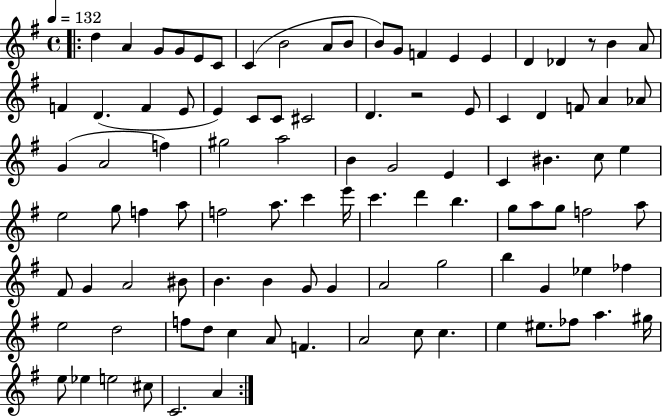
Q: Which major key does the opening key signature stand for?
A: G major